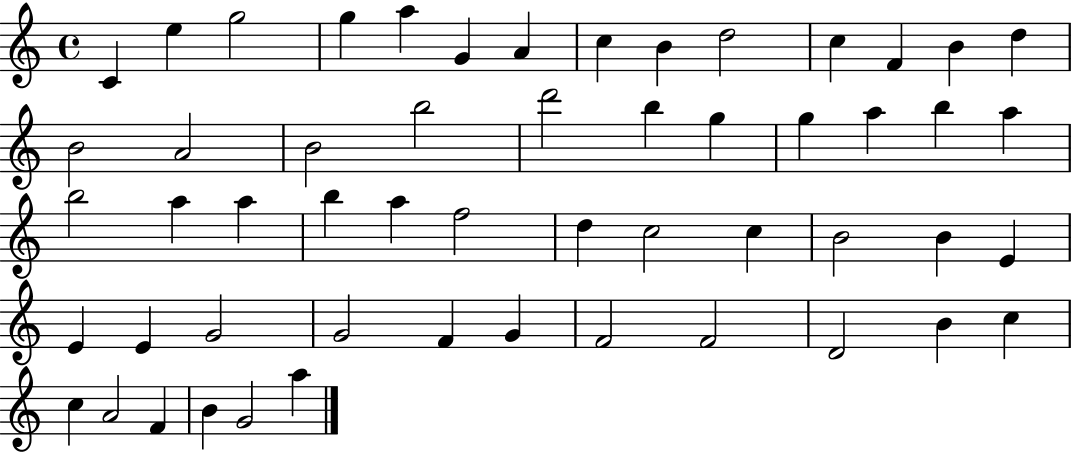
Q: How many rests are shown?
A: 0